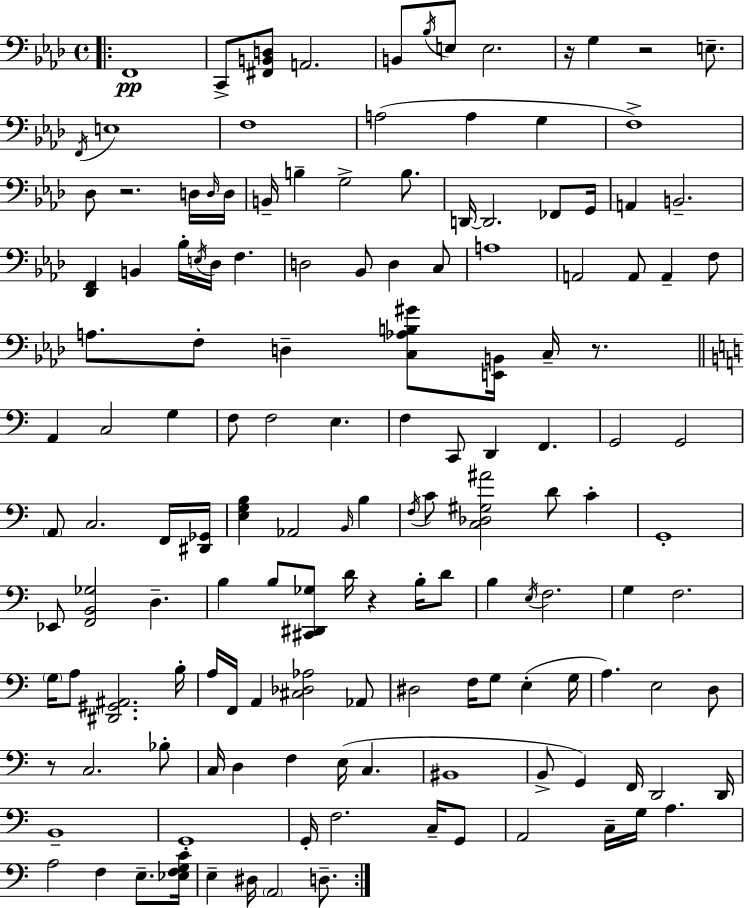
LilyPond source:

{
  \clef bass
  \time 4/4
  \defaultTimeSignature
  \key aes \major
  \repeat volta 2 { \bar ".|:" f,1\pp | c,8-> <fis, b, d>8 a,2. | b,8 \acciaccatura { bes16 } e8 e2. | r16 g4 r2 e8.-- | \break \acciaccatura { f,16 } e1 | f1 | a2( a4 g4 | f1->) | \break des8 r2. d16 \grace { d16 } d16 | b,16-- b4-- g2-> b8. | d,16~ d,2. fes,8 g,16 | a,4 b,2.-- | \break <des, f,>4 b,4 bes16-. \acciaccatura { e16 } des16 f4. | d2 bes,8 d4 c8 | a1 | a,2 a,8 a,4-- f8 | \break a8. f8-. d4-- <c aes b gis'>8 <e, b,>16 c16-- r8. | \bar "||" \break \key c \major a,4 c2 g4 | f8 f2 e4. | f4 c,8 d,4 f,4. | g,2 g,2 | \break \parenthesize a,8 c2. f,16 <dis, ges,>16 | <e g b>4 aes,2 \grace { b,16 } b4 | \acciaccatura { f16 } c'8 <c des gis ais'>2 d'8 c'4-. | g,1-. | \break ees,8 <f, b, ges>2 d4.-- | b4 b8 <cis, dis, ges>8 d'16 r4 b16-. d'8 | b4 \acciaccatura { e16 } f2. | g4 f2. | \break \parenthesize g16 a8 <dis, gis, ais,>2. b16-. | a16 f,16 a,4 <cis des aes>2 aes,8 | dis2 f16 g8 e4-.( g16 | a4.) e2 d8 | \break r8 c2. bes8-. | c16 d4 f4 e16( c4. | bis,1 | b,8-> g,4) f,16 d,2 d,16 | \break b,1-- | g,1-. | g,16-. f2. c16-- g,8 | a,2 c16-- g16 a4. | \break a2 f4 e8.-- <ees f g c'>16 | e4-- dis16 \parenthesize a,2 d8.-- | }
}